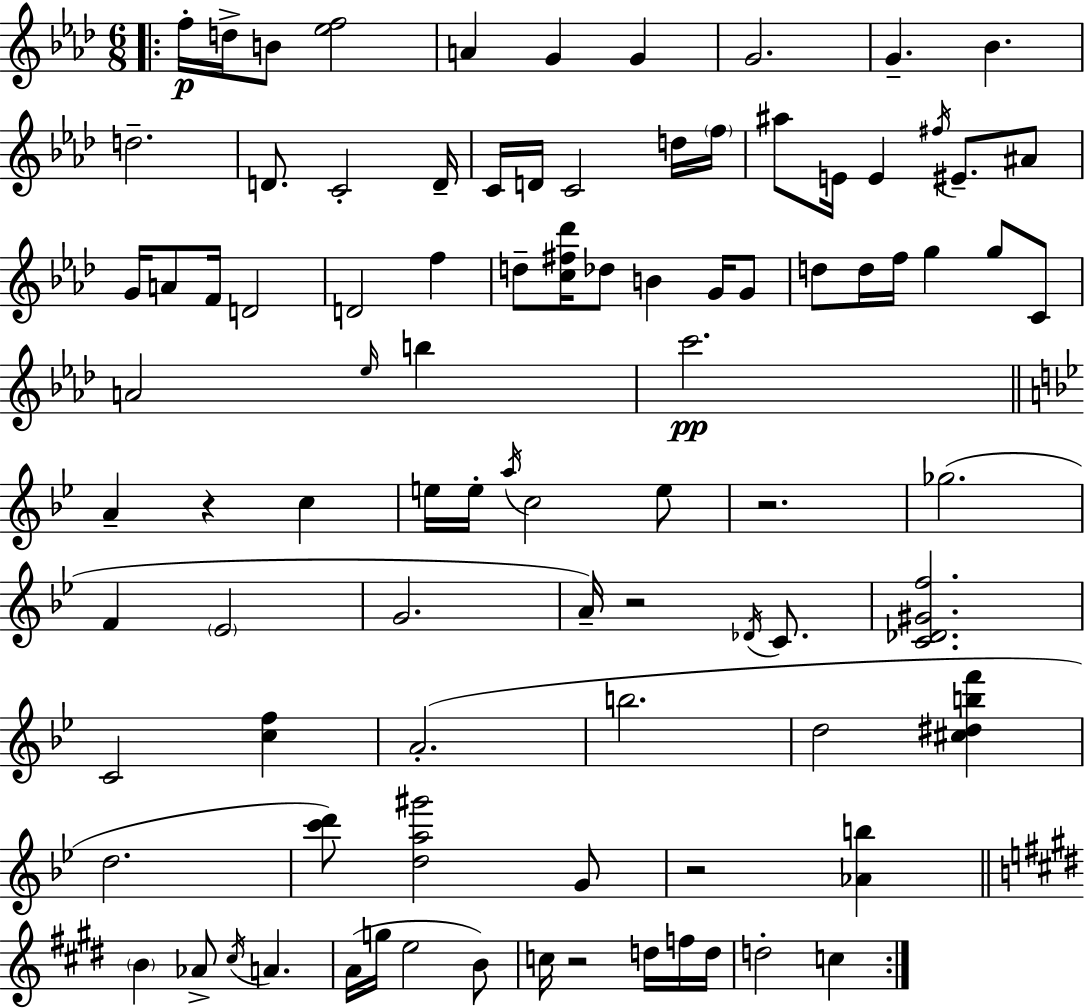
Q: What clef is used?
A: treble